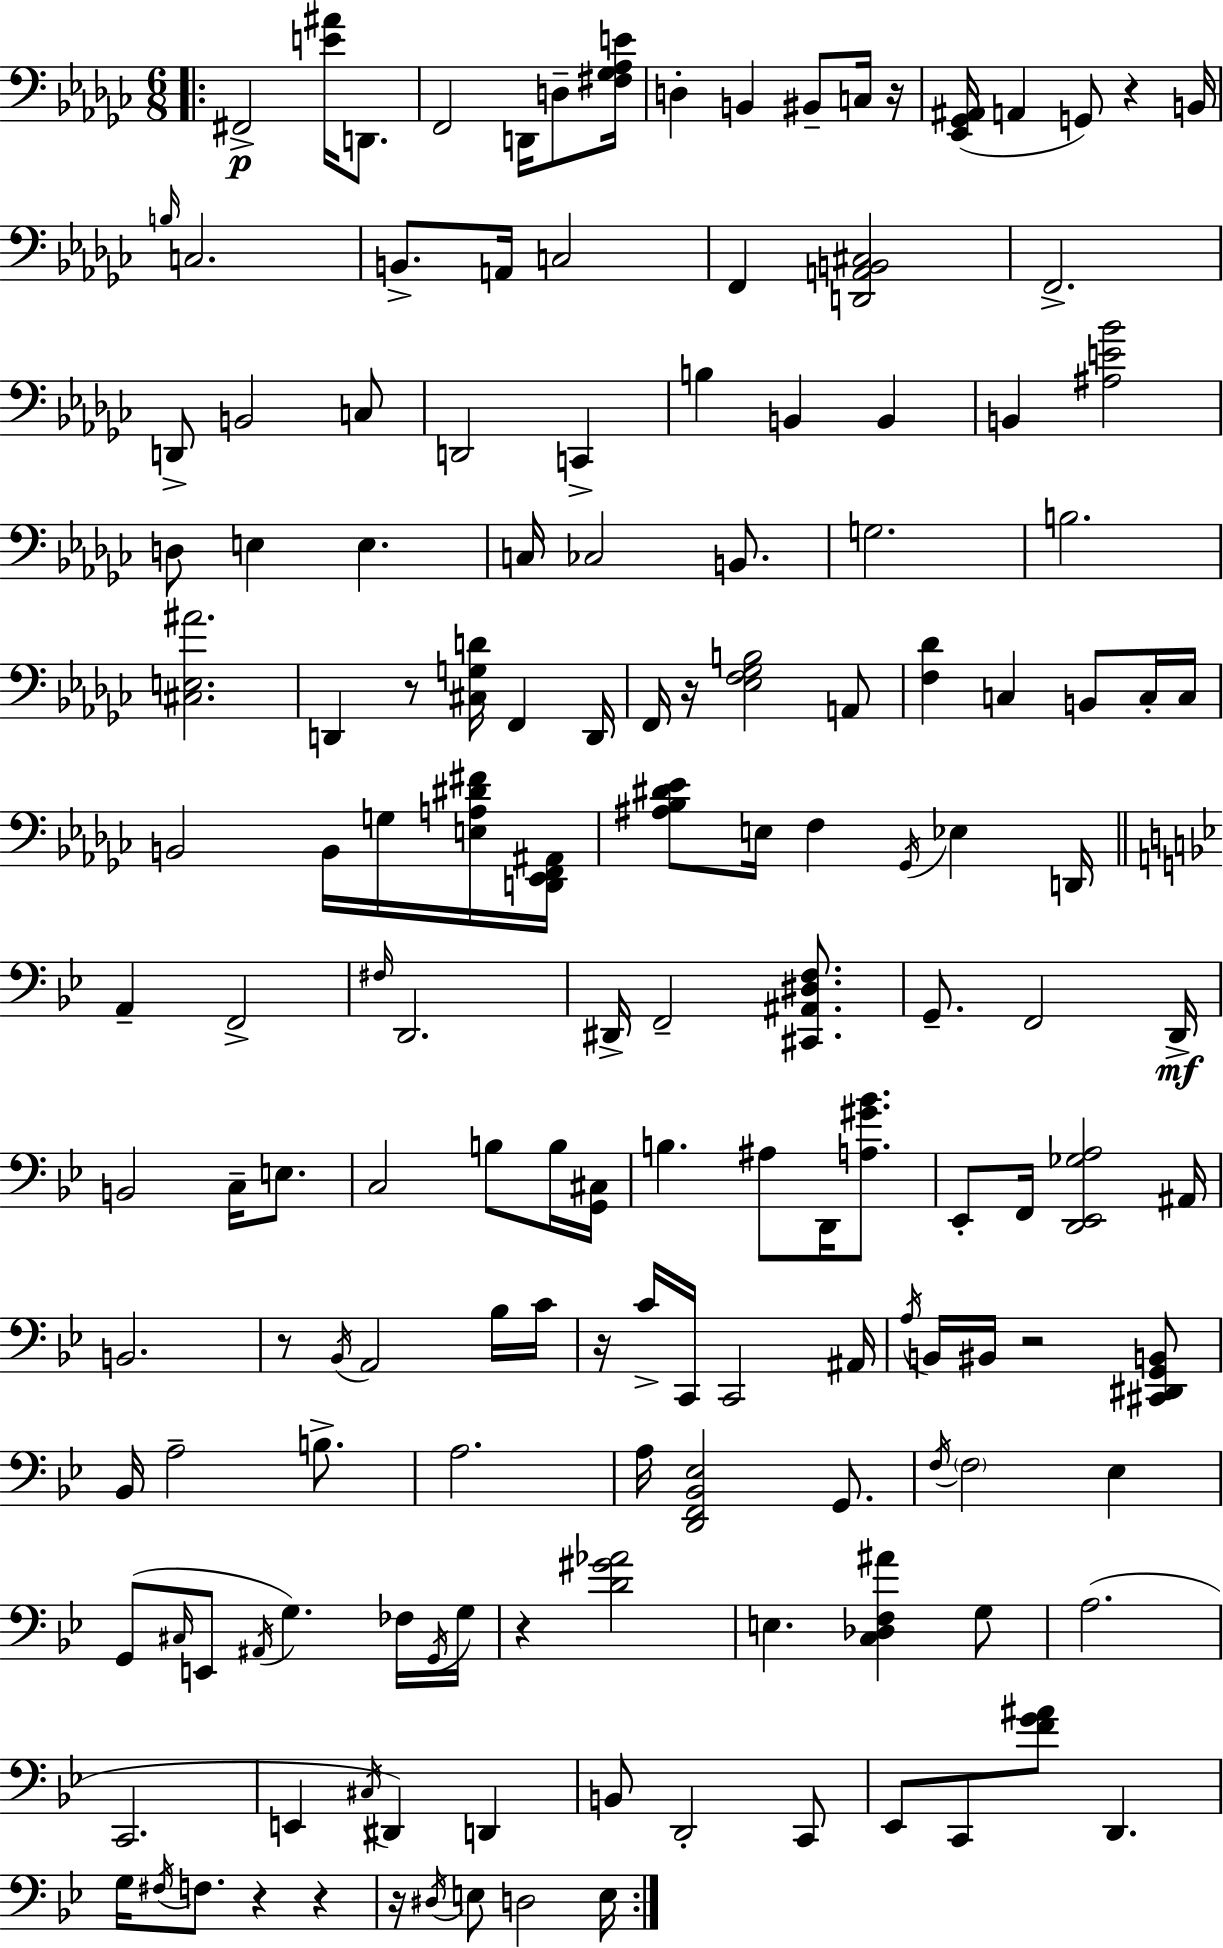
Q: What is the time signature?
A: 6/8